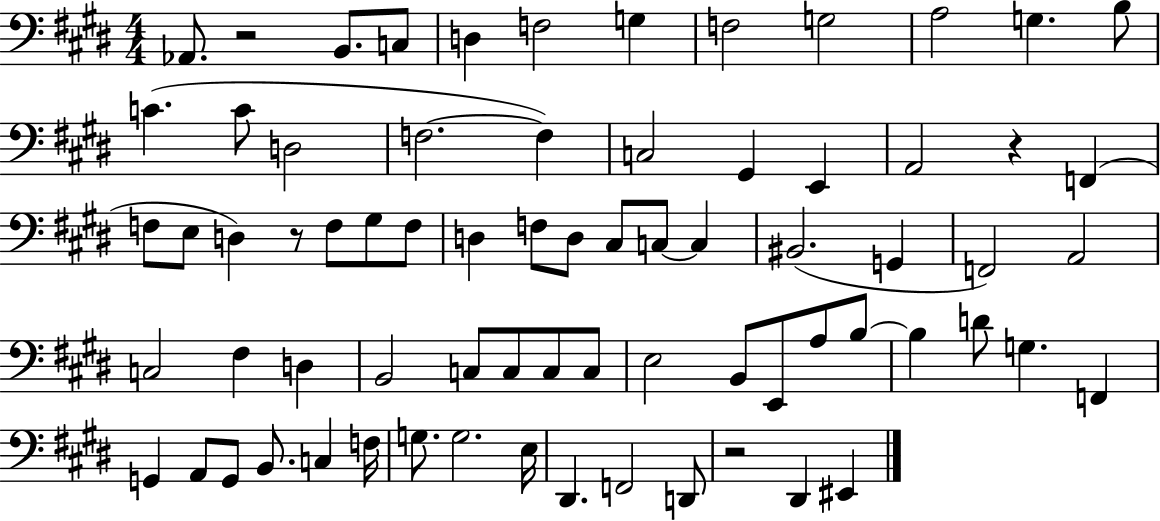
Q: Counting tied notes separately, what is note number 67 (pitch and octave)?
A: D#2